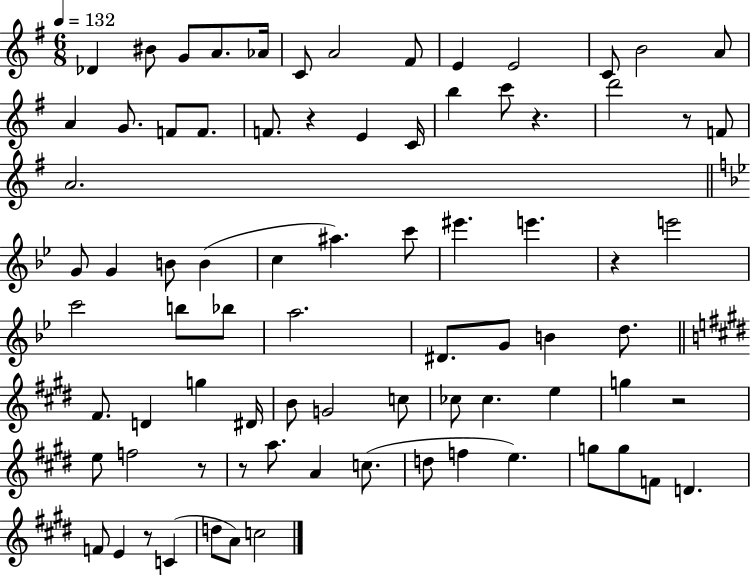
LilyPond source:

{
  \clef treble
  \numericTimeSignature
  \time 6/8
  \key g \major
  \tempo 4 = 132
  des'4 bis'8 g'8 a'8. aes'16 | c'8 a'2 fis'8 | e'4 e'2 | c'8 b'2 a'8 | \break a'4 g'8. f'8 f'8. | f'8. r4 e'4 c'16 | b''4 c'''8 r4. | d'''2 r8 f'8 | \break a'2. | \bar "||" \break \key bes \major g'8 g'4 b'8 b'4( | c''4 ais''4.) c'''8 | eis'''4. e'''4. | r4 e'''2 | \break c'''2 b''8 bes''8 | a''2. | dis'8. g'8 b'4 d''8. | \bar "||" \break \key e \major fis'8. d'4 g''4 dis'16 | b'8 g'2 c''8 | ces''8 ces''4. e''4 | g''4 r2 | \break e''8 f''2 r8 | r8 a''8. a'4 c''8.( | d''8 f''4 e''4.) | g''8 g''8 f'8 d'4. | \break f'8 e'4 r8 c'4( | d''8 a'8) c''2 | \bar "|."
}